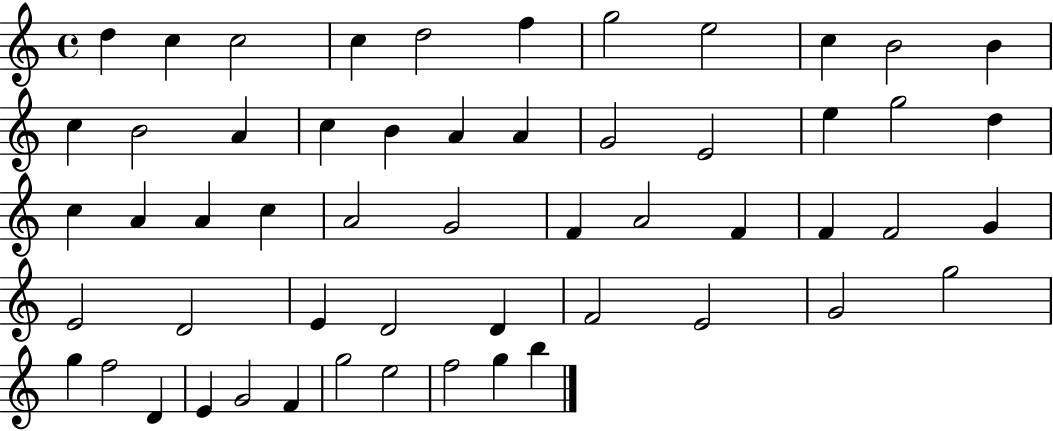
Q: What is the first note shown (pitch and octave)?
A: D5